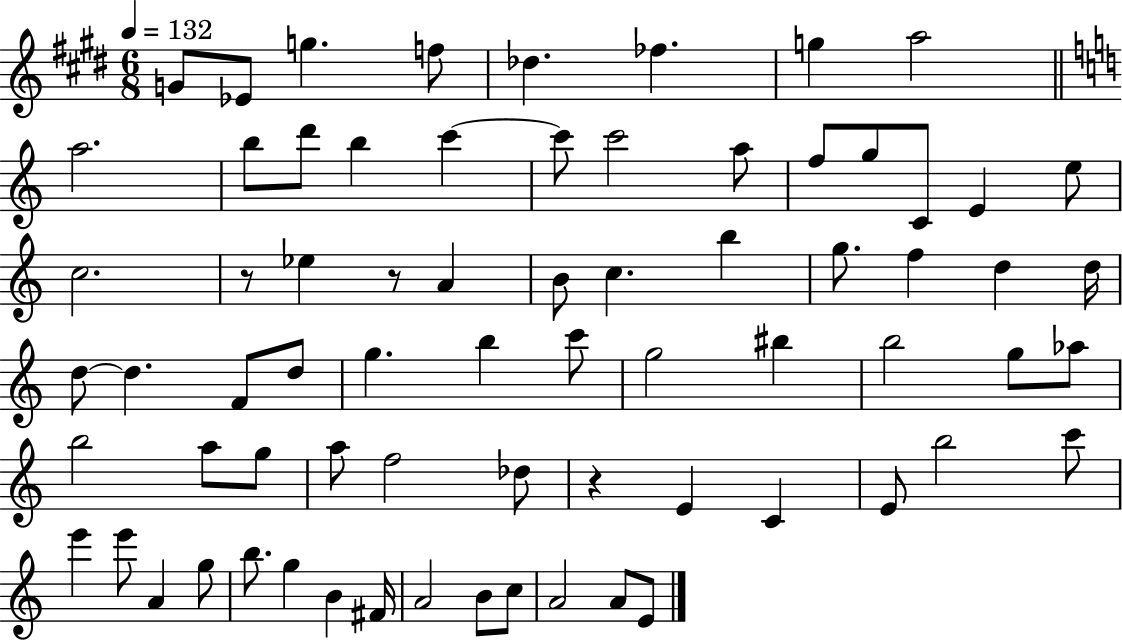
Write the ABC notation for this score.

X:1
T:
M:6/8
L:1/8
Q:1/4=132
K:E
=G _E =g3 =f | _d3 _f3 | =g2 a4 ||
K:Am
a6 | b d' b2 c'2- | c' c'4 a | f g C E2 e |
c6 | z _e2 z A2 | B c3 b2 | g3/2 f2 d2 d/2 |
d- d3 F d | g3 b2 c' | g4 ^b2 | b4 g _a |
b4 a g | a f4 _d | z2 E2 C2 | E b4 c' |
e'2 e' A2 g | b3/2 g2 B2 ^F/2 | A4 B c | A4 A E |]